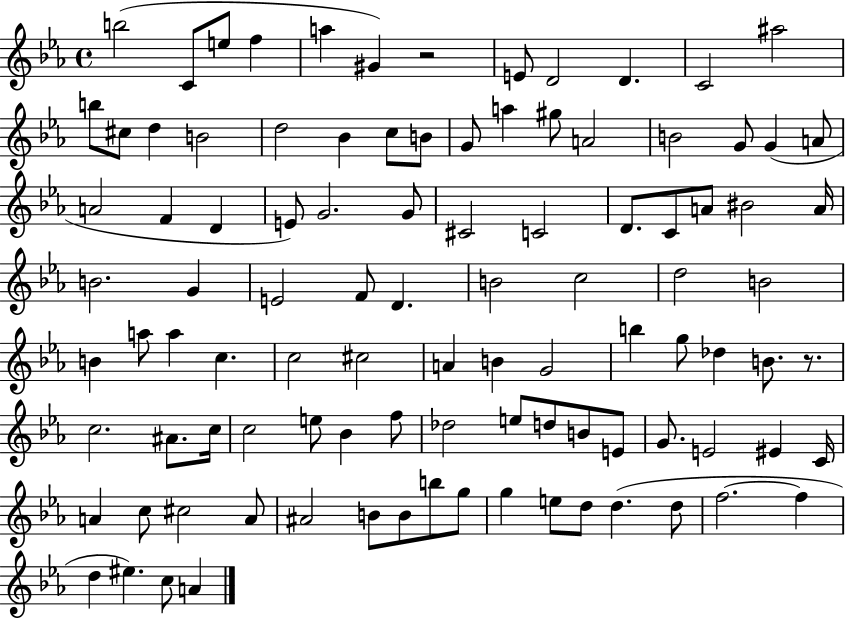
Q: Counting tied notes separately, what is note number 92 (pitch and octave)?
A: D5